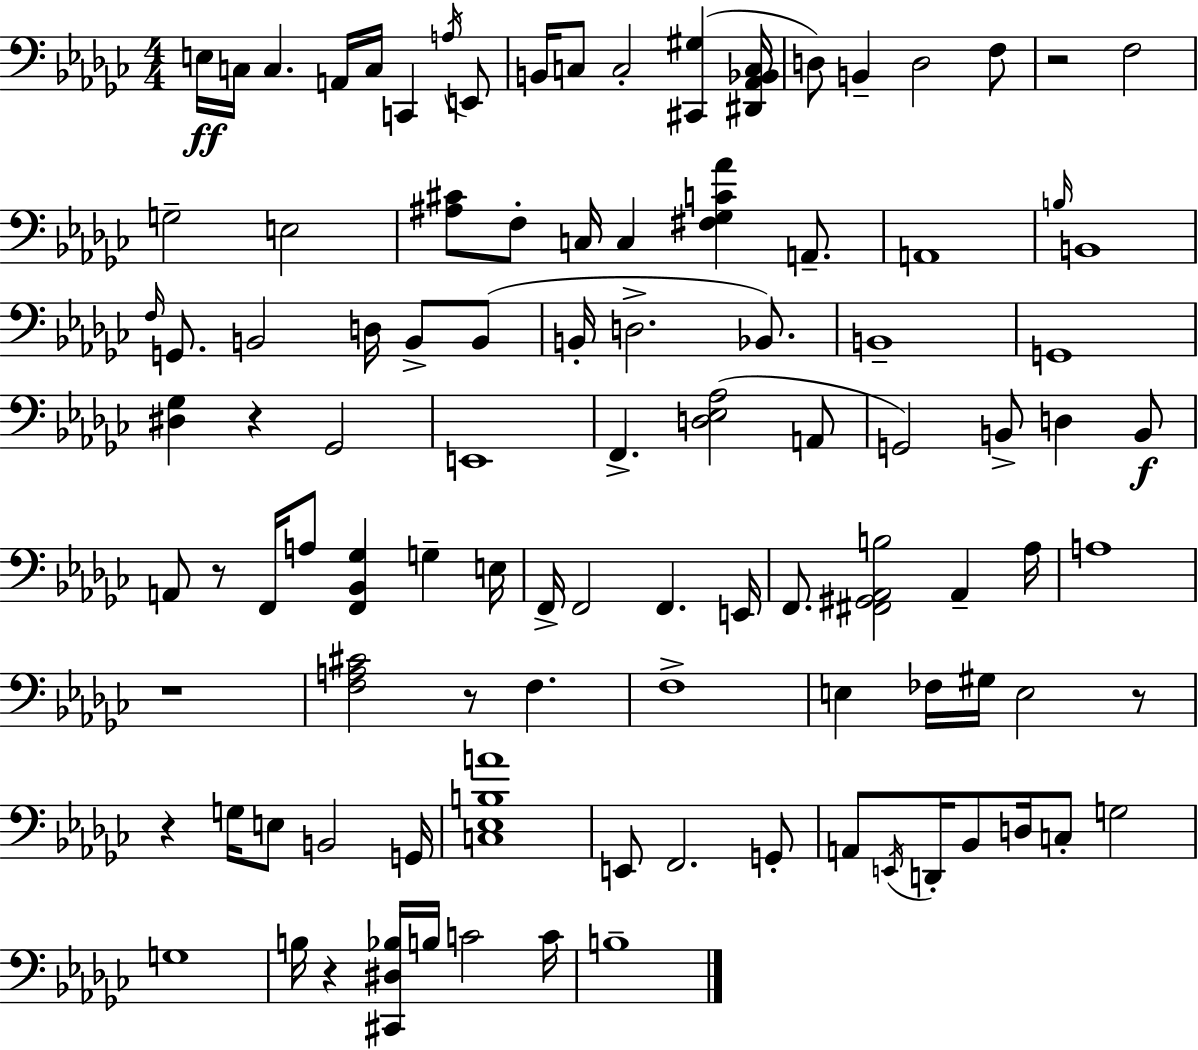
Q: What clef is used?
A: bass